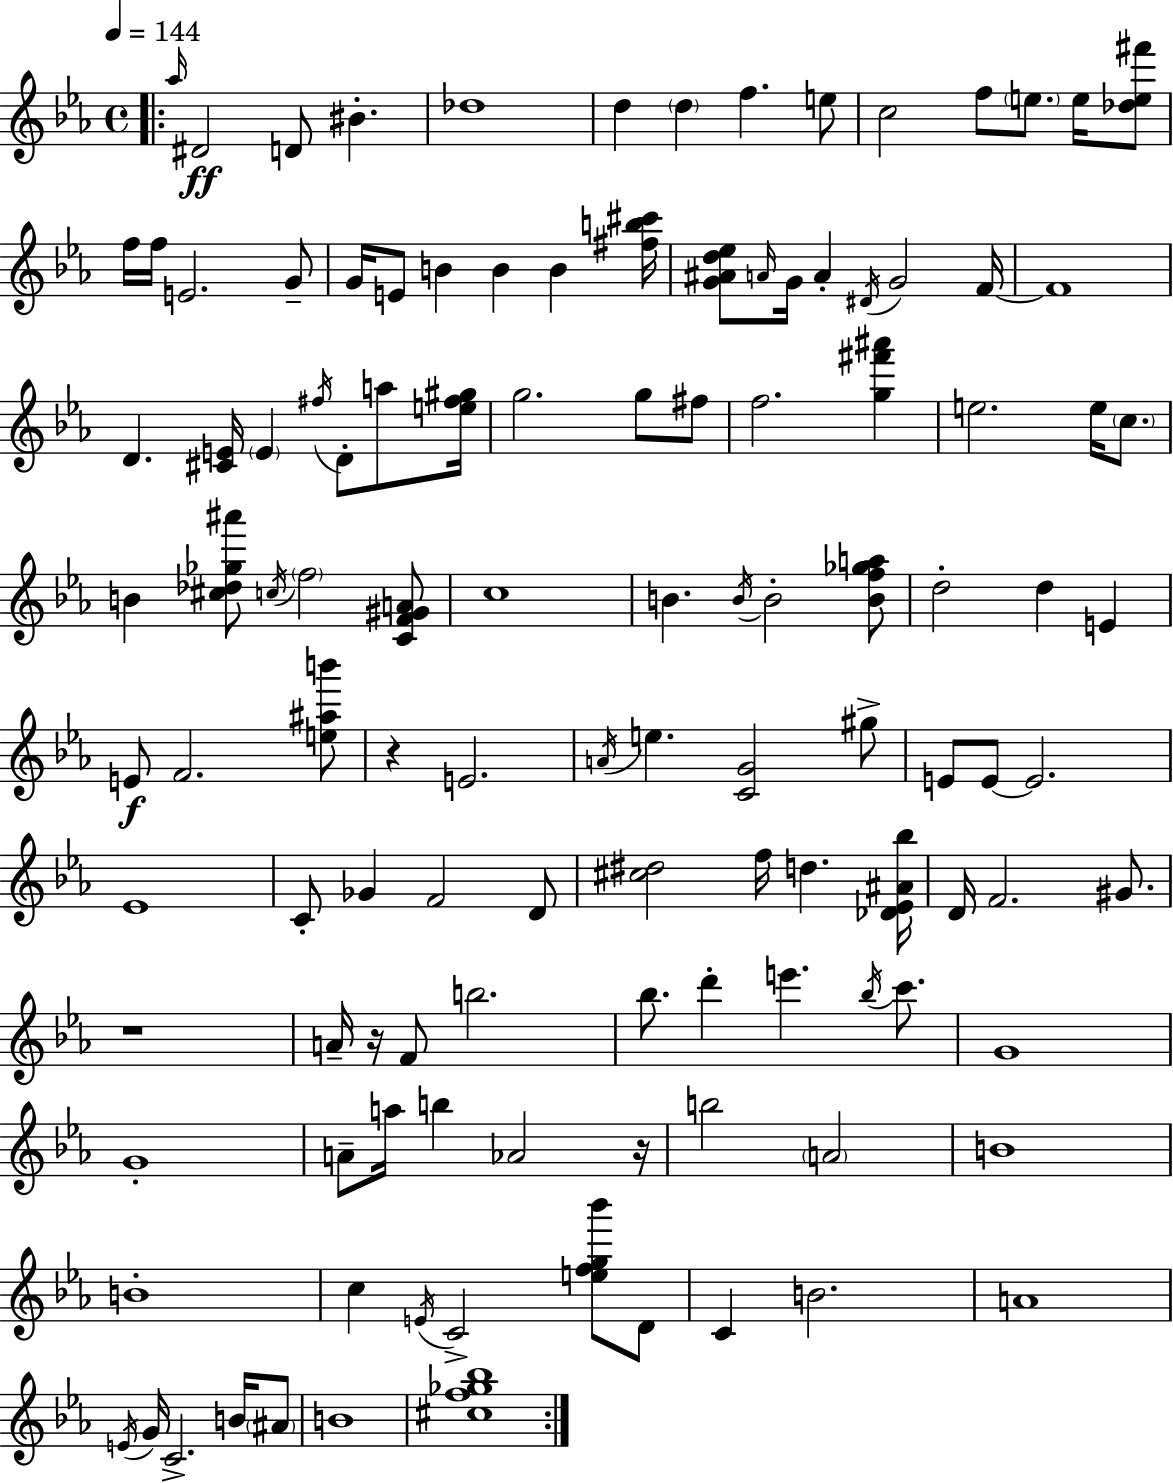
{
  \clef treble
  \time 4/4
  \defaultTimeSignature
  \key ees \major
  \tempo 4 = 144
  \repeat volta 2 { \bar ".|:" \grace { aes''16 }\ff dis'2 d'8 bis'4.-. | des''1 | d''4 \parenthesize d''4 f''4. e''8 | c''2 f''8 \parenthesize e''8. e''16 <des'' e'' fis'''>8 | \break f''16 f''16 e'2. g'8-- | g'16 e'8 b'4 b'4 b'4 <fis'' b'' cis'''>16 | <g' ais' d'' ees''>8 \grace { a'16 } g'16 a'4-. \acciaccatura { dis'16 } g'2 f'16~ | f'1 | \break d'4. <cis' e'>16 \parenthesize e'4 \acciaccatura { fis''16 } d'8-. a''8 <e'' fis'' gis''>16 | g''2. g''8 fis''8 | f''2. <g'' fis''' ais'''>4 | e''2. e''16 \parenthesize c''8. | \break b'4 <cis'' des'' ges'' ais'''>8 \acciaccatura { c''16 } \parenthesize f''2 <c' f' gis' a'>8 | c''1 | b'4. \acciaccatura { b'16 } b'2-. <b' f'' ges'' a''>8 | d''2-. d''4 e'4 | \break e'8\f f'2. <e'' ais'' b'''>8 | r4 e'2. | \acciaccatura { a'16 } e''4. <c' g'>2 gis''8-> | e'8 e'8~ e'2. | \break ees'1 | c'8-. ges'4 f'2 d'8 | <cis'' dis''>2 f''16 d''4. <des' ees' ais' bes''>16 | d'16 f'2. gis'8. | \break r1 | a'16-- r16 f'8 b''2. | bes''8. d'''4-. e'''4. \acciaccatura { bes''16 } c'''8. | g'1 | \break g'1-. | a'8-- a''16 b''4 aes'2 r16 | b''2 \parenthesize a'2 | b'1 | \break b'1-. | c''4 \acciaccatura { e'16 } c'2-> <e'' f'' g'' bes'''>8 d'8 | c'4 b'2. | a'1 | \break \acciaccatura { e'16 } g'16 c'2.-> b'16 \parenthesize ais'8 | b'1 | <cis'' f'' ges'' bes''>1 | }
}